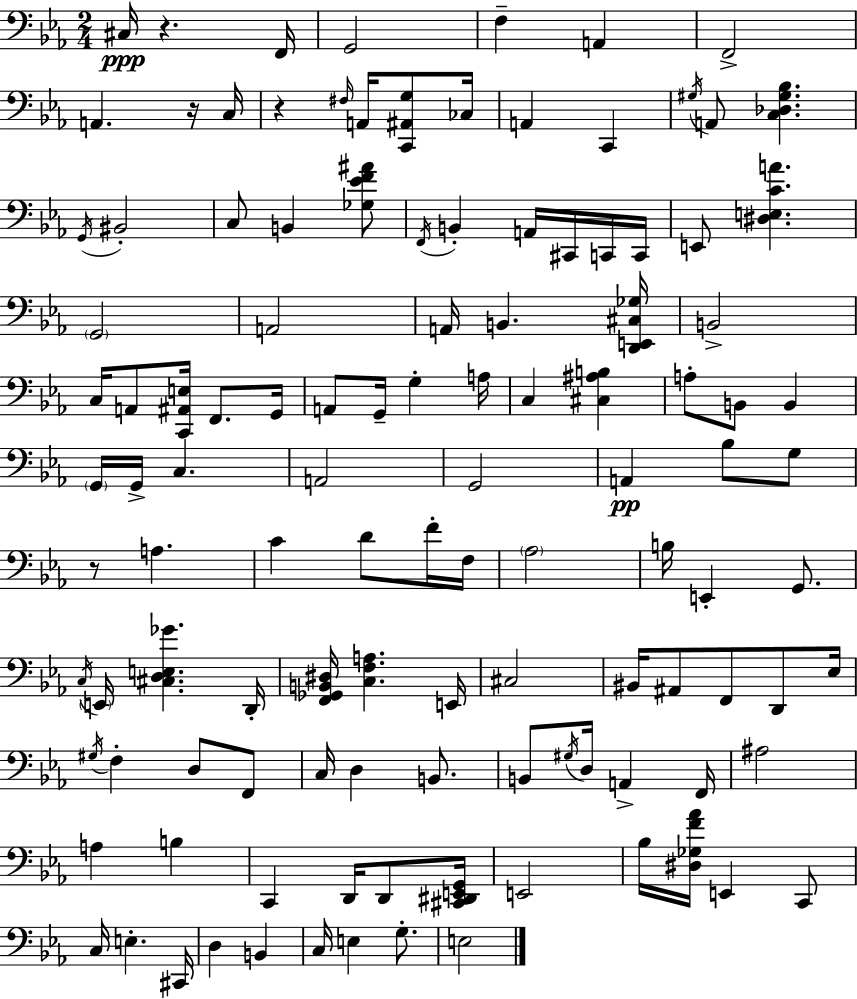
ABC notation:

X:1
T:
M:2/4
L:1/8
K:Eb clef=bass
!ppp!^C,/2 z3 F,,/2 | G,,4 | !tenuto!F,2 =A,,2 | !accent!F,,4 |
=A,,3 z/2 C,/2 | z2 {^F,/2} =A,,/2 [C,,^A,,G,] _C,/2 | =A,,2 C,,2 | {/^G,/2} =A,, [C,_D,^G,B,]3 |
{/G,,/2} .^B,,4 | C, =B,,2 [_G,EF^A] | {/F,,/2} .=B,,2 =A,,/2 ^C,,/2 =C,,/2 =C,,/2 | =E,, [^D,=E,C=A]3 |
G,,4 | =A,,4 | =A,,/2 =B,,3 [D,,=E,,^C,_G,]/2 | !accent!=B,,4 |
C,/2 =A,, [C,,^A,,=E,]/2 F,,3/2 G,,/2 | =A,, !tenuto!G,,/2 .G,2 =A,/2 | C,2 [^C,^A,=B,]2 | .=A, =B,, =B,,2 |
G,,/2 !accent!G,,/2 C,3 | =A,,4 | G,,4 | !pp!=A,,2 B, G, |
z =A,3 | C2 D .F/2 F,/2 | A,4 | =B,/2 .=E,,2 G,,3/2 |
{/C,/2} =E,,/2 [^C,D,=E,_G]3 .D,,/2 | [F,,_G,,=B,,^D,]/2 [C,F,=A,]3 =E,,/2 | ^C,4 | ^B,,/2 ^A,, F,, D,, E,/2 |
{/^G,/2} .F,2 D, F,, | C,/2 D,2 =B,,3/2 | =B,, {/^G,/2} D,/2 !accent!=A,,2 F,,/2 | ^A,4 |
=A,2 =B,2 | C,,2 D,,/2 D,, [^C,,^D,,=E,,G,,]/2 | =E,,4 | B,/2 [^D,_G,FA]/2 =E,,2 C,, |
C,/2 .=E,3 ^C,,/2 | D,2 =B,,2 | C,/2 =E,2 .G,3/2 | =E,4 |]